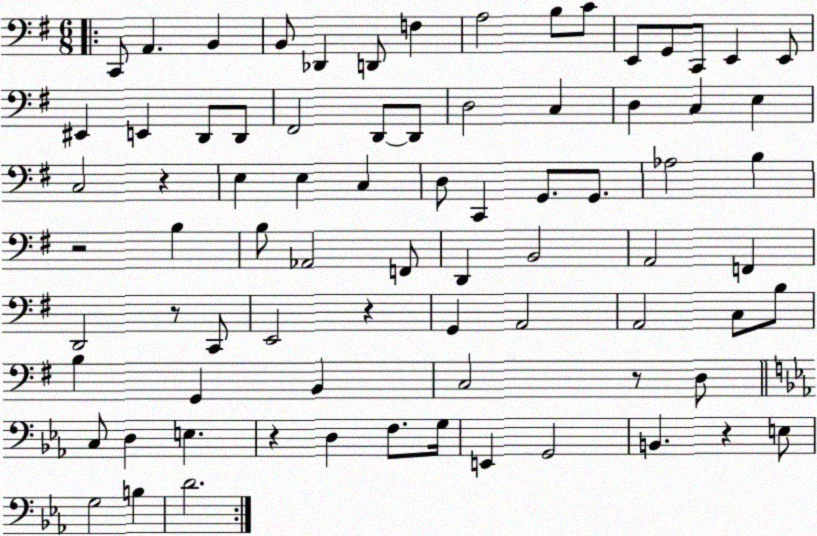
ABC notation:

X:1
T:
M:6/8
L:1/8
K:G clef=bass
|: C,, A,,3 B,,2 | B,, _D,,2 =D,, =F,2 | A,4 B, C | E,, G,, C,, E,,2 E,, |
^E,,2 =E,,2 D,, D,, | F,,4 D,,- D,, | D,4 C,2 | D,2 C,2 E,2 |
C,4 z2 | E,2 E,2 C,2 | D, C,,2 G,,3/2 G,,3/2 | _A,4 B,2 |
z4 B,2 | B, _A,,4 =F,, | D,,2 B,,4 | A,,4 =F,,2 |
D,,4 z C,, | E,,4 z2 | G,,2 A,,4 | A,,4 C, B, |
B,2 G,,2 B,,2 | C,4 z D, ||
K:Eb clef=bass
C, D,2 =E,3 | z2 D,2 F,3/2 G,/2 | =E,,2 G,,4 | =B,,3 z2 =E, |
G,4 =B,2 | D6 :|